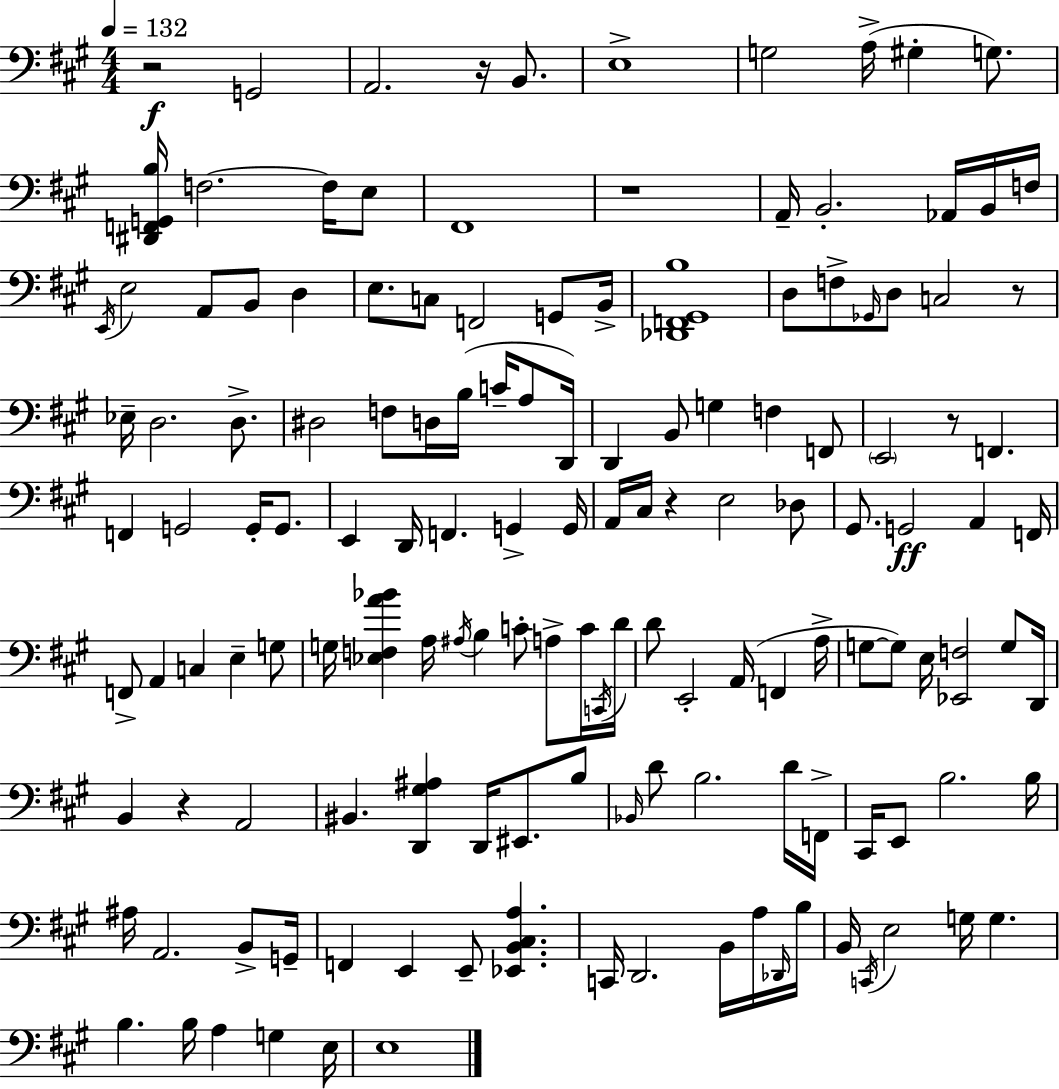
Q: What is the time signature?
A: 4/4